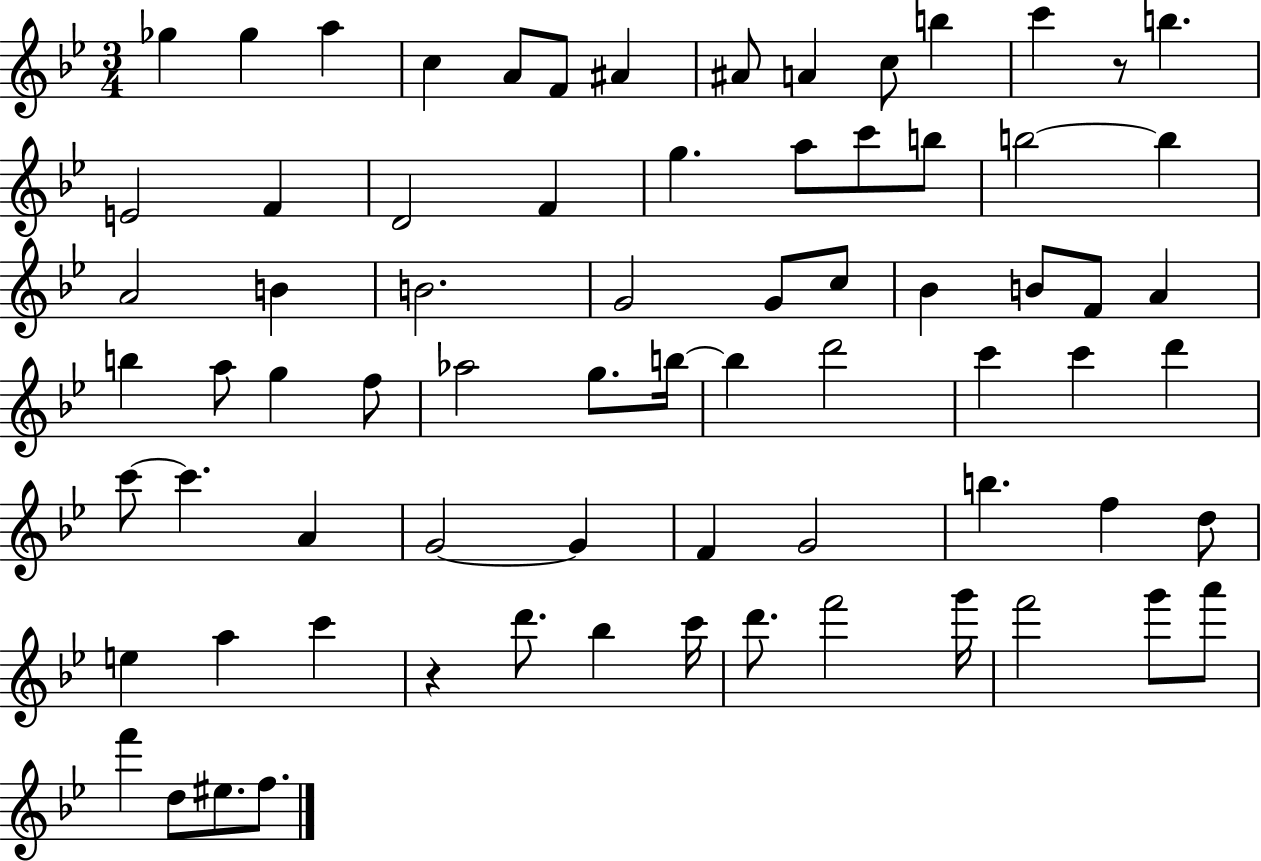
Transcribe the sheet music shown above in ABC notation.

X:1
T:
M:3/4
L:1/8
K:Bb
_g2 _g2 a2 | c2 A F ^A2 | ^A =A2 c =b2 | c'2 z =b3 |
=E4 F2 | D4 F2 | g3 a c' =b | =b4- =b2 |
A4 =B2 | =B6 | G4 G c | B2 =B F A2 |
=b2 a g2 f | _a4 g3/2 =b/2- | =b2 d'4 | c'2 c'2 d'2 |
c'- c'3 A2 | G4- G2 | F2 G4 | =b3 f2 d |
=e2 a2 c'2 | z2 d'3/2 b2 c'/2 | d'3/2 f'4 g'/2 | f'4 g' a' |
f'2 d ^e3/2 f3/2 |]